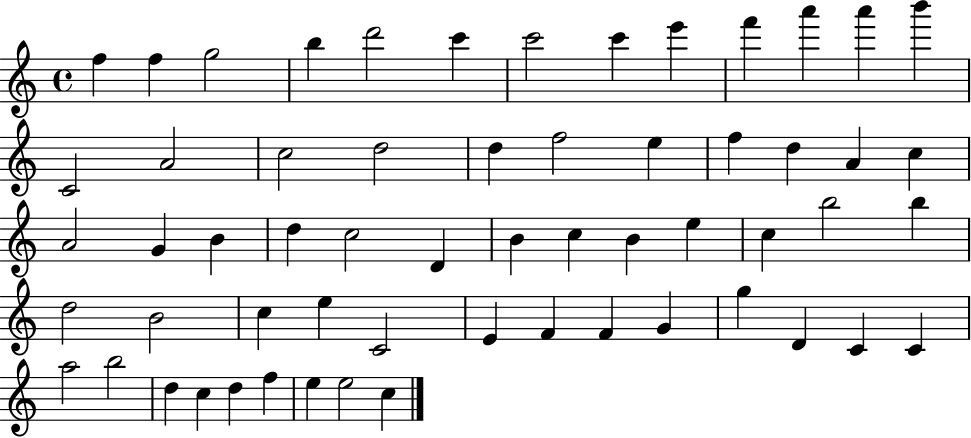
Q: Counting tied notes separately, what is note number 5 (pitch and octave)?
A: D6